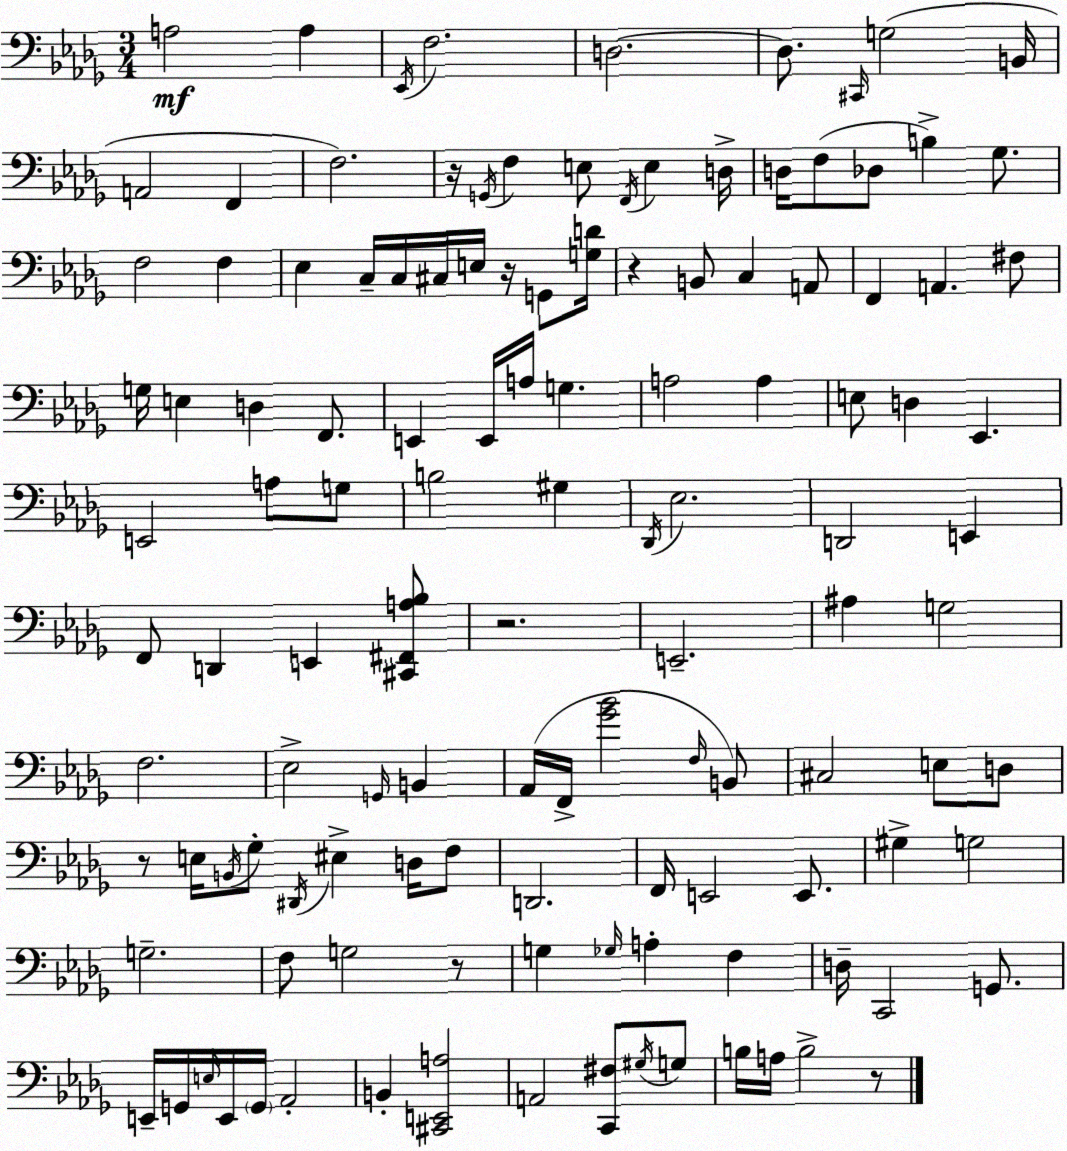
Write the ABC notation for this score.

X:1
T:
M:3/4
L:1/8
K:Bbm clef=bass
!mf!=A,4 =A,2 | {/E,,/2} F,6 | =D,6- | =D,3/2 {^C,,/2} (=G,4 =B,,/2 |
=A,,4 F,,2 | F,6) | z/2 {/=G,,/2} F,2 =E, {/F,,/2} =E,2 !accent!=D,/2 | =D,/2 (F, _D, !accent!=B,2) G,3/2 |
F,4 F,2 | E,2 !tenuto!C,/2 C,/2 ^C,/2 =E,/2 z/2 =G,, [=G,=D]/2 | z2 =B,, C,2 =A,, | F,,2 =A,,3 ^F, |
=G,/2 =E,2 =D,2 F,,3/2 | =E,,2 =E,,/2 =A,/2 =G,3 | =A,4 =A,2 | =E, =D,2 _E,,3 |
=E,,4 =A, =G, | =B,4 ^G,2 | {/D,,/2} E,6 | =D,,4 =E,,2 |
F,, =D,,2 =E,,2 [^C,,^F,,=A,B,] | z6 | !tenuto!=E,,6 | ^A,2 =G,4 |
F,6 | !accent!E,4 {=G,,/2} =B,,2 | (A,,/2 !accent!F,,/2 [GB]4 {F,/2} =B,,) | ^C,4 =E, =D, |
z =E,/2 {/=B,,/2} .G, {/^D,,/2} !accent!^E,2 =D,/2 F, | =D,,6 | F,,/2 =E,,4 =E,,3/2 | !accent!^G,2 =G,4 |
!tenuto!=G,6 | F, =G,4 z | =G,2 {_G,/2} .=A,2 F,2 | !tenuto!=D,/2 C,,4 =G,,3/2 |
!tenuto!=E,,/2 =G,,/2 {=E,/2} =E,,/2 =G,,/2 .A,,4 | .=B,,2 [^C,,=E,,=A,]4 | =A,,4 [C,,^F,] {/^G,/2} =G, | =B,/2 =A,/2 !accent!=B,4 z |]